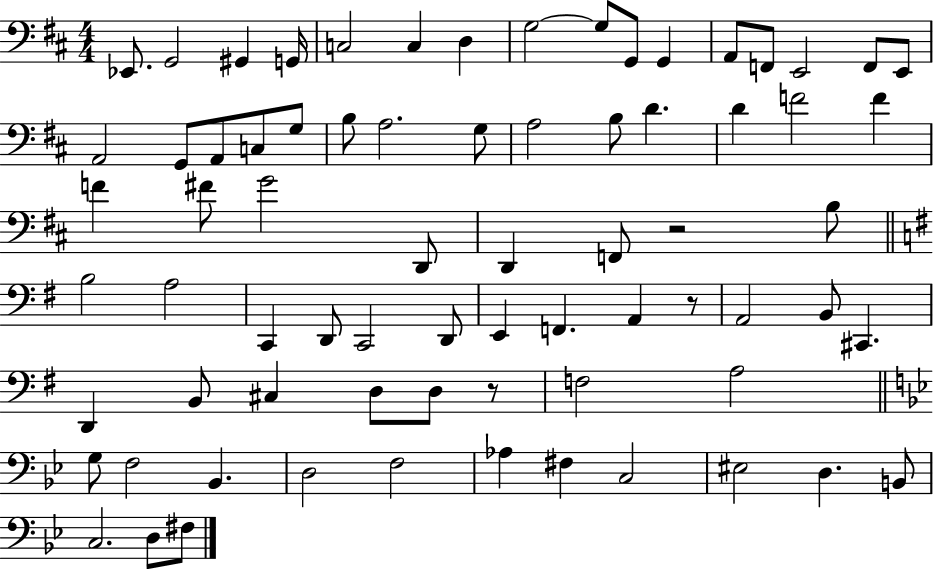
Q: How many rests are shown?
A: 3